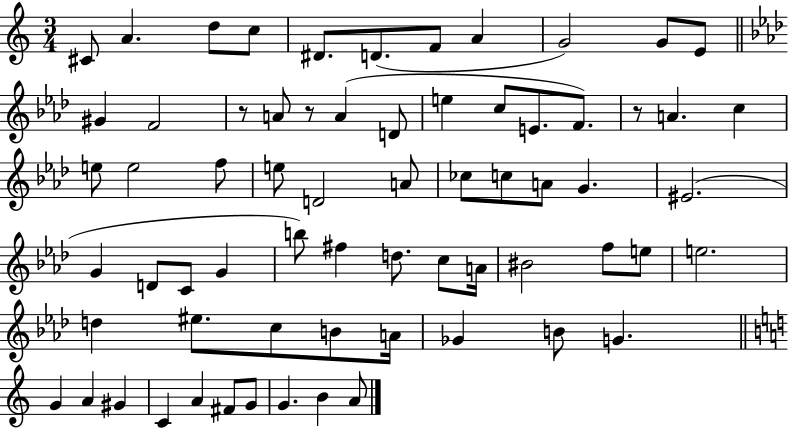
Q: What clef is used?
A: treble